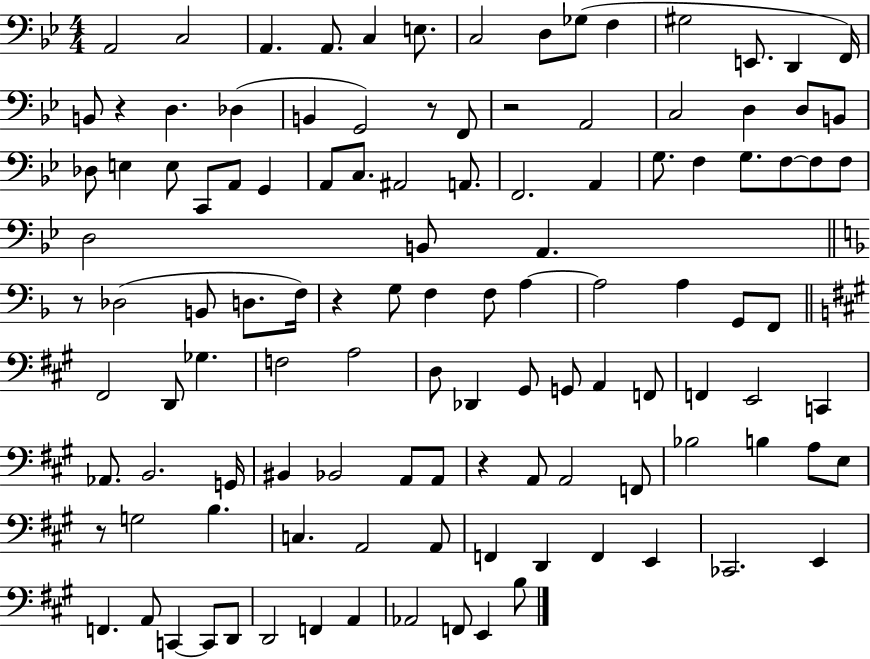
{
  \clef bass
  \numericTimeSignature
  \time 4/4
  \key bes \major
  a,2 c2 | a,4. a,8. c4 e8. | c2 d8 ges8( f4 | gis2 e,8. d,4 f,16) | \break b,8 r4 d4. des4( | b,4 g,2) r8 f,8 | r2 a,2 | c2 d4 d8 b,8 | \break des8 e4 e8 c,8 a,8 g,4 | a,8 c8. ais,2 a,8. | f,2. a,4 | g8. f4 g8. f8~ f8 f8 | \break d2 b,8 a,4. | \bar "||" \break \key d \minor r8 des2( b,8 d8. f16) | r4 g8 f4 f8 a4~ | a2 a4 g,8 f,8 | \bar "||" \break \key a \major fis,2 d,8 ges4. | f2 a2 | d8 des,4 gis,8 g,8 a,4 f,8 | f,4 e,2 c,4 | \break aes,8. b,2. g,16 | bis,4 bes,2 a,8 a,8 | r4 a,8 a,2 f,8 | bes2 b4 a8 e8 | \break r8 g2 b4. | c4. a,2 a,8 | f,4 d,4 f,4 e,4 | ces,2. e,4 | \break f,4. a,8 c,4~ c,8 d,8 | d,2 f,4 a,4 | aes,2 f,8 e,4 b8 | \bar "|."
}